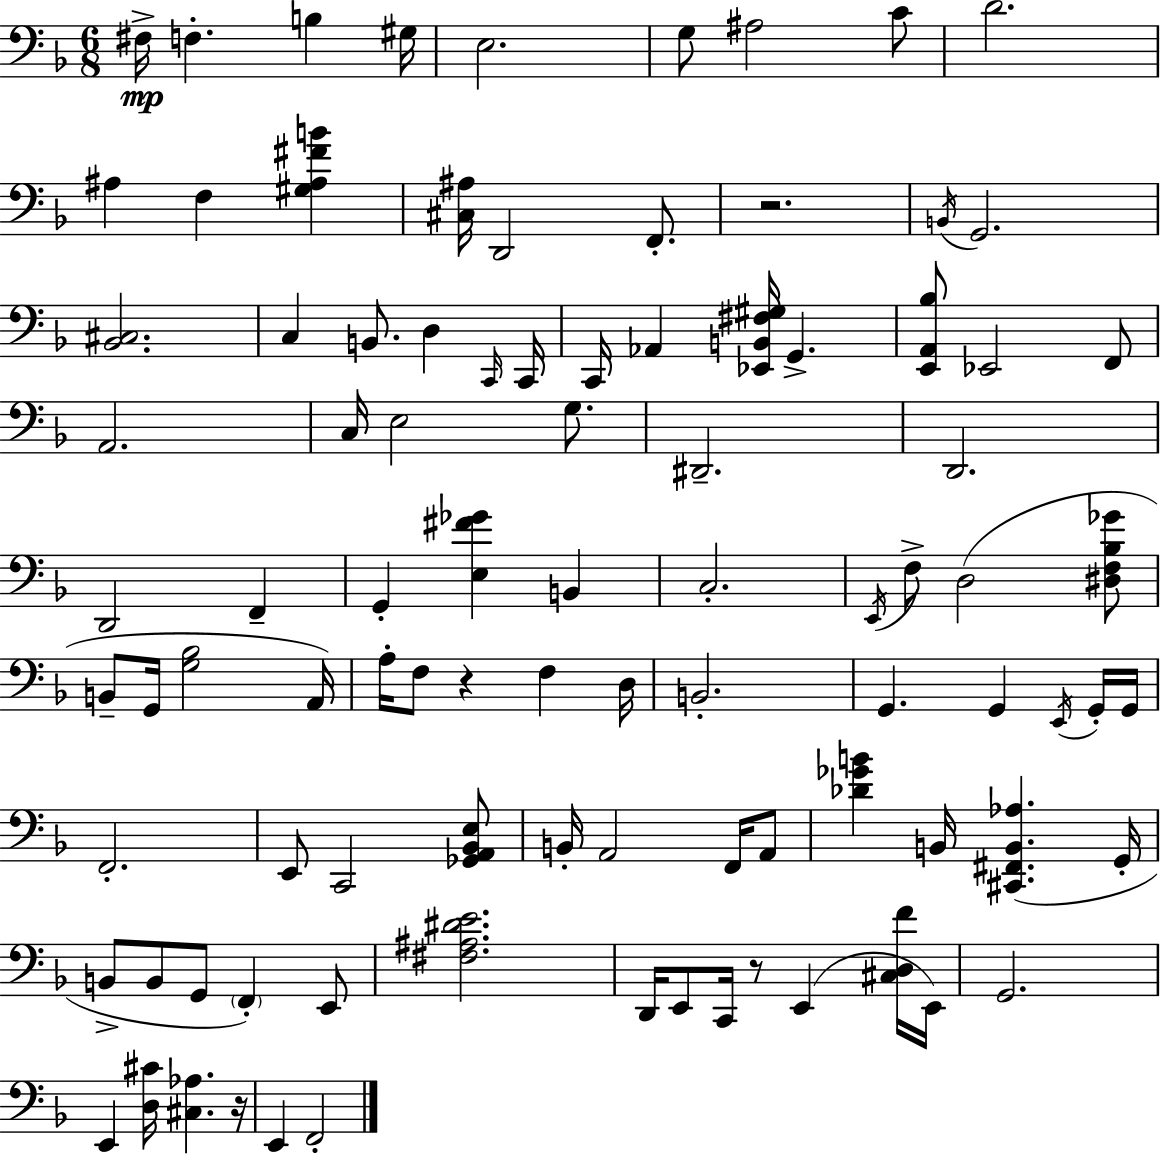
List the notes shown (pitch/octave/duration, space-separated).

F#3/s F3/q. B3/q G#3/s E3/h. G3/e A#3/h C4/e D4/h. A#3/q F3/q [G#3,A#3,F#4,B4]/q [C#3,A#3]/s D2/h F2/e. R/h. {B2/s} G2/h. [Bb2,C#3]/h. C3/q B2/e. D3/q {C2/s} C2/s C2/s Ab2/q [Eb2,B2,F#3,G#3]/s G2/q. [E2,A2,Bb3]/e Eb2/h F2/e A2/h. C3/s E3/h G3/e. D#2/h. D2/h. D2/h F2/q G2/q [E3,F#4,Gb4]/q B2/q C3/h. {E2/s} F3/e D3/h [D#3,F3,Bb3,Gb4]/e B2/e G2/s [G3,Bb3]/h A2/s A3/s F3/e R/q F3/q D3/s B2/h. G2/q. G2/q {E2/s} G2/s G2/s F2/h. E2/e C2/h [Gb2,A2,Bb2,E3]/e B2/s A2/h F2/s A2/e [Db4,Gb4,B4]/q B2/s [C#2,F#2,B2,Ab3]/q. G2/s B2/e B2/e G2/e F2/q E2/e [F#3,A#3,D#4,E4]/h. D2/s E2/e C2/s R/e E2/q [C#3,D3,F4]/s E2/s G2/h. E2/q [D3,C#4]/s [C#3,Ab3]/q. R/s E2/q F2/h